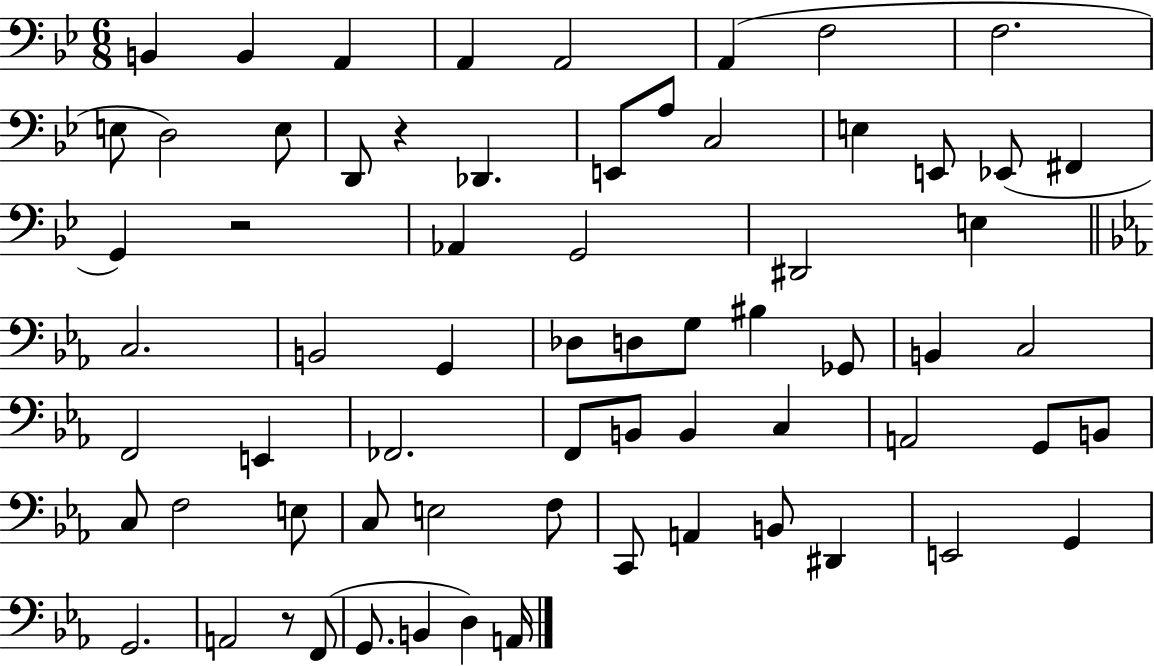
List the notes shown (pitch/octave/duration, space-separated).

B2/q B2/q A2/q A2/q A2/h A2/q F3/h F3/h. E3/e D3/h E3/e D2/e R/q Db2/q. E2/e A3/e C3/h E3/q E2/e Eb2/e F#2/q G2/q R/h Ab2/q G2/h D#2/h E3/q C3/h. B2/h G2/q Db3/e D3/e G3/e B#3/q Gb2/e B2/q C3/h F2/h E2/q Fb2/h. F2/e B2/e B2/q C3/q A2/h G2/e B2/e C3/e F3/h E3/e C3/e E3/h F3/e C2/e A2/q B2/e D#2/q E2/h G2/q G2/h. A2/h R/e F2/e G2/e. B2/q D3/q A2/s